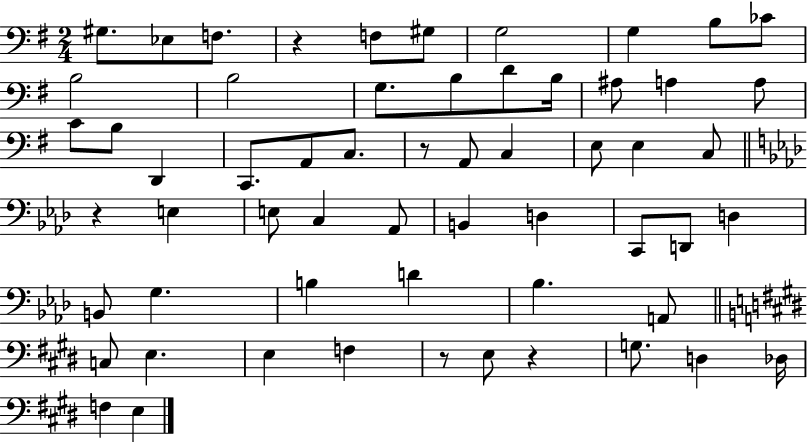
G#3/e. Eb3/e F3/e. R/q F3/e G#3/e G3/h G3/q B3/e Cb4/e B3/h B3/h G3/e. B3/e D4/e B3/s A#3/e A3/q A3/e C4/e B3/e D2/q C2/e. A2/e C3/e. R/e A2/e C3/q E3/e E3/q C3/e R/q E3/q E3/e C3/q Ab2/e B2/q D3/q C2/e D2/e D3/q B2/e G3/q. B3/q D4/q Bb3/q. A2/e C3/e E3/q. E3/q F3/q R/e E3/e R/q G3/e. D3/q Db3/s F3/q E3/q